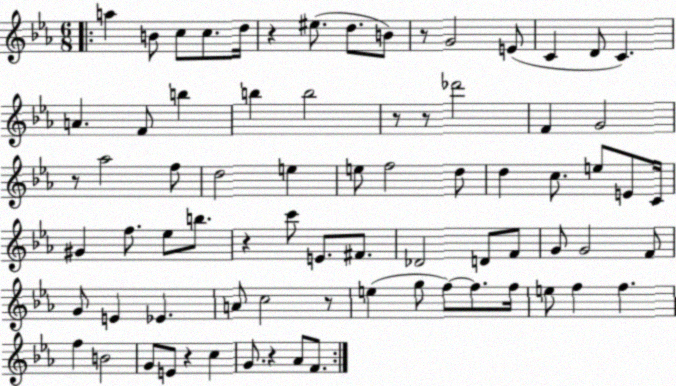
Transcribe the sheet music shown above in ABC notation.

X:1
T:
M:6/8
L:1/8
K:Eb
|: =a2 =B c c3/2 d/2 | z2 (^e3/2 d3/2 =B) | z G4 (=E | C2 D C3) |
=A3 F =b2 | =b2 =b4 | z z _d'4 | F2 G4 |
z a4 f | d4 =e2 | =e f4 d | d2 c3/2 =e =E C/2 |
^G2 f3/2 e =b3/2 | z2 c' =E3/2 ^F3/2 | _D4 =D F | G G4 F |
G =E2 _E3 | =A c4 z | (=e2 g f-) f3/2 f/2 | =e f2 f3 |
f2 =B4 | G =E z2 c2 | G3/2 z2 A F3/2 :|